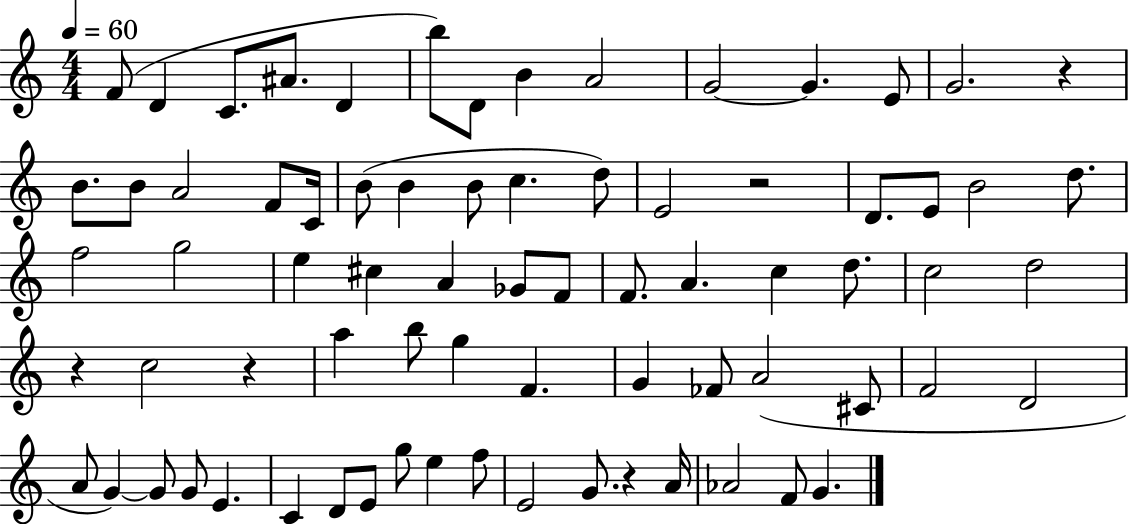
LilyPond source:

{
  \clef treble
  \numericTimeSignature
  \time 4/4
  \key c \major
  \tempo 4 = 60
  f'8( d'4 c'8. ais'8. d'4 | b''8) d'8 b'4 a'2 | g'2~ g'4. e'8 | g'2. r4 | \break b'8. b'8 a'2 f'8 c'16 | b'8( b'4 b'8 c''4. d''8) | e'2 r2 | d'8. e'8 b'2 d''8. | \break f''2 g''2 | e''4 cis''4 a'4 ges'8 f'8 | f'8. a'4. c''4 d''8. | c''2 d''2 | \break r4 c''2 r4 | a''4 b''8 g''4 f'4. | g'4 fes'8 a'2( cis'8 | f'2 d'2 | \break a'8 g'4~) g'8 g'8 e'4. | c'4 d'8 e'8 g''8 e''4 f''8 | e'2 g'8. r4 a'16 | aes'2 f'8 g'4. | \break \bar "|."
}